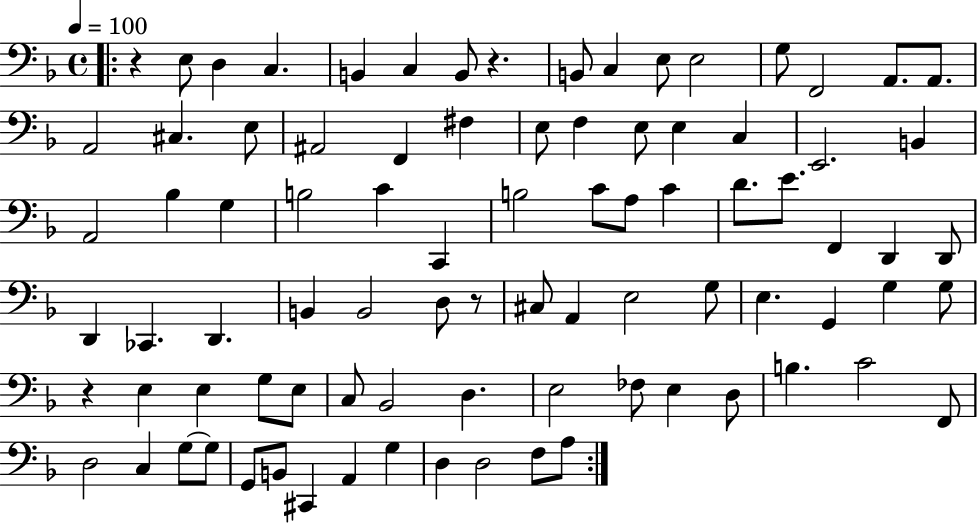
R/q E3/e D3/q C3/q. B2/q C3/q B2/e R/q. B2/e C3/q E3/e E3/h G3/e F2/h A2/e. A2/e. A2/h C#3/q. E3/e A#2/h F2/q F#3/q E3/e F3/q E3/e E3/q C3/q E2/h. B2/q A2/h Bb3/q G3/q B3/h C4/q C2/q B3/h C4/e A3/e C4/q D4/e. E4/e. F2/q D2/q D2/e D2/q Cb2/q. D2/q. B2/q B2/h D3/e R/e C#3/e A2/q E3/h G3/e E3/q. G2/q G3/q G3/e R/q E3/q E3/q G3/e E3/e C3/e Bb2/h D3/q. E3/h Fb3/e E3/q D3/e B3/q. C4/h F2/e D3/h C3/q G3/e G3/e G2/e B2/e C#2/q A2/q G3/q D3/q D3/h F3/e A3/e